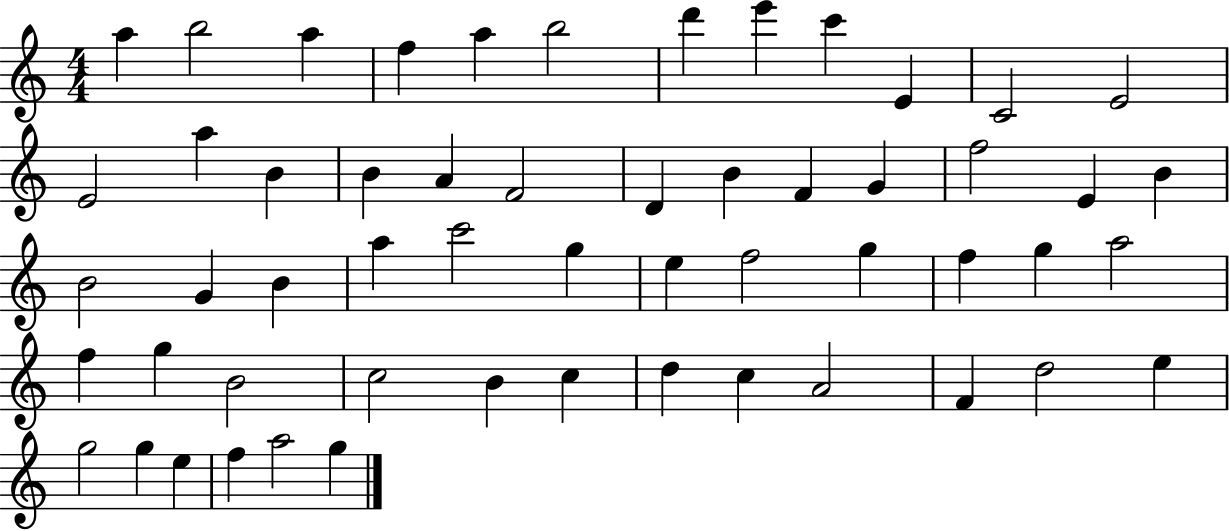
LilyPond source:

{
  \clef treble
  \numericTimeSignature
  \time 4/4
  \key c \major
  a''4 b''2 a''4 | f''4 a''4 b''2 | d'''4 e'''4 c'''4 e'4 | c'2 e'2 | \break e'2 a''4 b'4 | b'4 a'4 f'2 | d'4 b'4 f'4 g'4 | f''2 e'4 b'4 | \break b'2 g'4 b'4 | a''4 c'''2 g''4 | e''4 f''2 g''4 | f''4 g''4 a''2 | \break f''4 g''4 b'2 | c''2 b'4 c''4 | d''4 c''4 a'2 | f'4 d''2 e''4 | \break g''2 g''4 e''4 | f''4 a''2 g''4 | \bar "|."
}